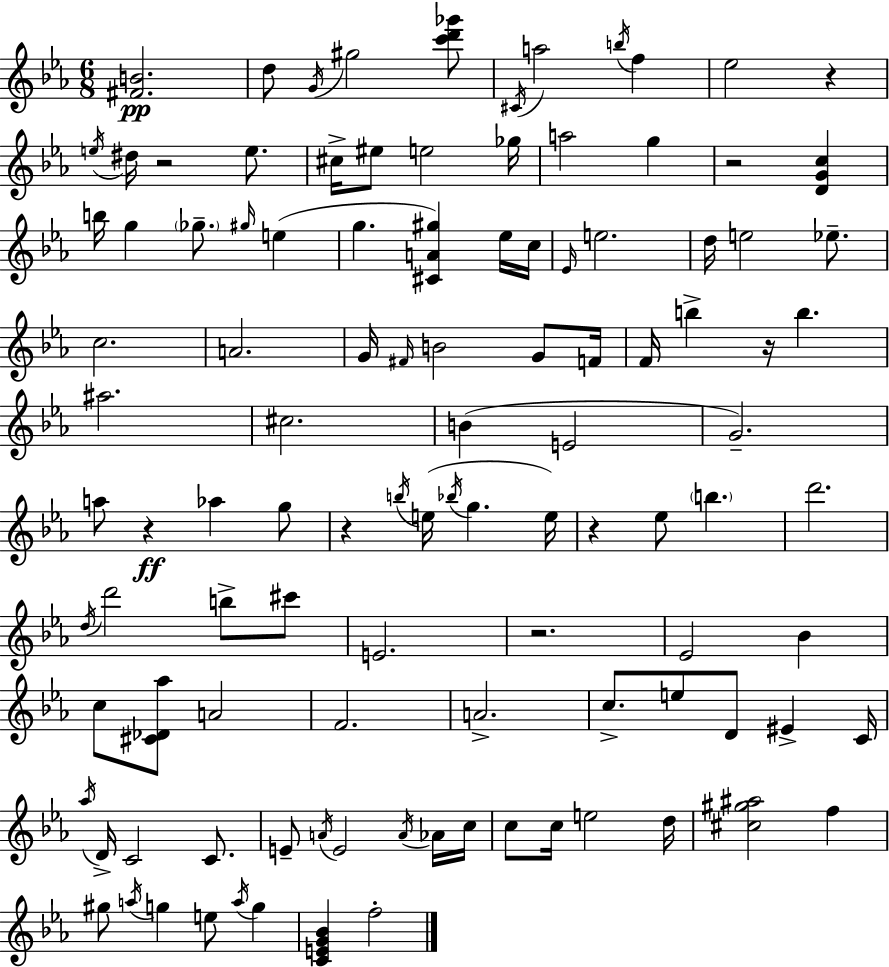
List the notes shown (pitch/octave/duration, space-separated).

[F#4,B4]/h. D5/e {G4/s} G#5/h [C6,D6,Gb6]/e {C#4/s} A5/h {B5/s} F5/q Eb5/h R/q {E5/s} D#5/s R/h E5/e. C#5/s E#5/e E5/h Gb5/s A5/h G5/q R/h [D4,G4,C5]/q B5/s G5/q Gb5/e. {G#5/s} E5/q G5/q. [C#4,A4,G#5]/q Eb5/s C5/s {Eb4/s} E5/h. D5/s E5/h Eb5/e. C5/h. A4/h. G4/s {F#4/s} B4/h G4/e F4/s F4/s B5/q R/s B5/q. A#5/h. C#5/h. B4/q E4/h G4/h. A5/e R/q Ab5/q G5/e R/q {B5/s} E5/s {Bb5/s} G5/q. E5/s R/q Eb5/e B5/q. D6/h. {D5/s} D6/h B5/e C#6/e E4/h. R/h. Eb4/h Bb4/q C5/e [C#4,Db4,Ab5]/e A4/h F4/h. A4/h. C5/e. E5/e D4/e E#4/q C4/s {Ab5/s} D4/s C4/h C4/e. E4/e {A4/s} E4/h {A4/s} Ab4/s C5/s C5/e C5/s E5/h D5/s [C#5,G#5,A#5]/h F5/q G#5/e {A5/s} G5/q E5/e {A5/s} G5/q [C4,E4,G4,Bb4]/q F5/h